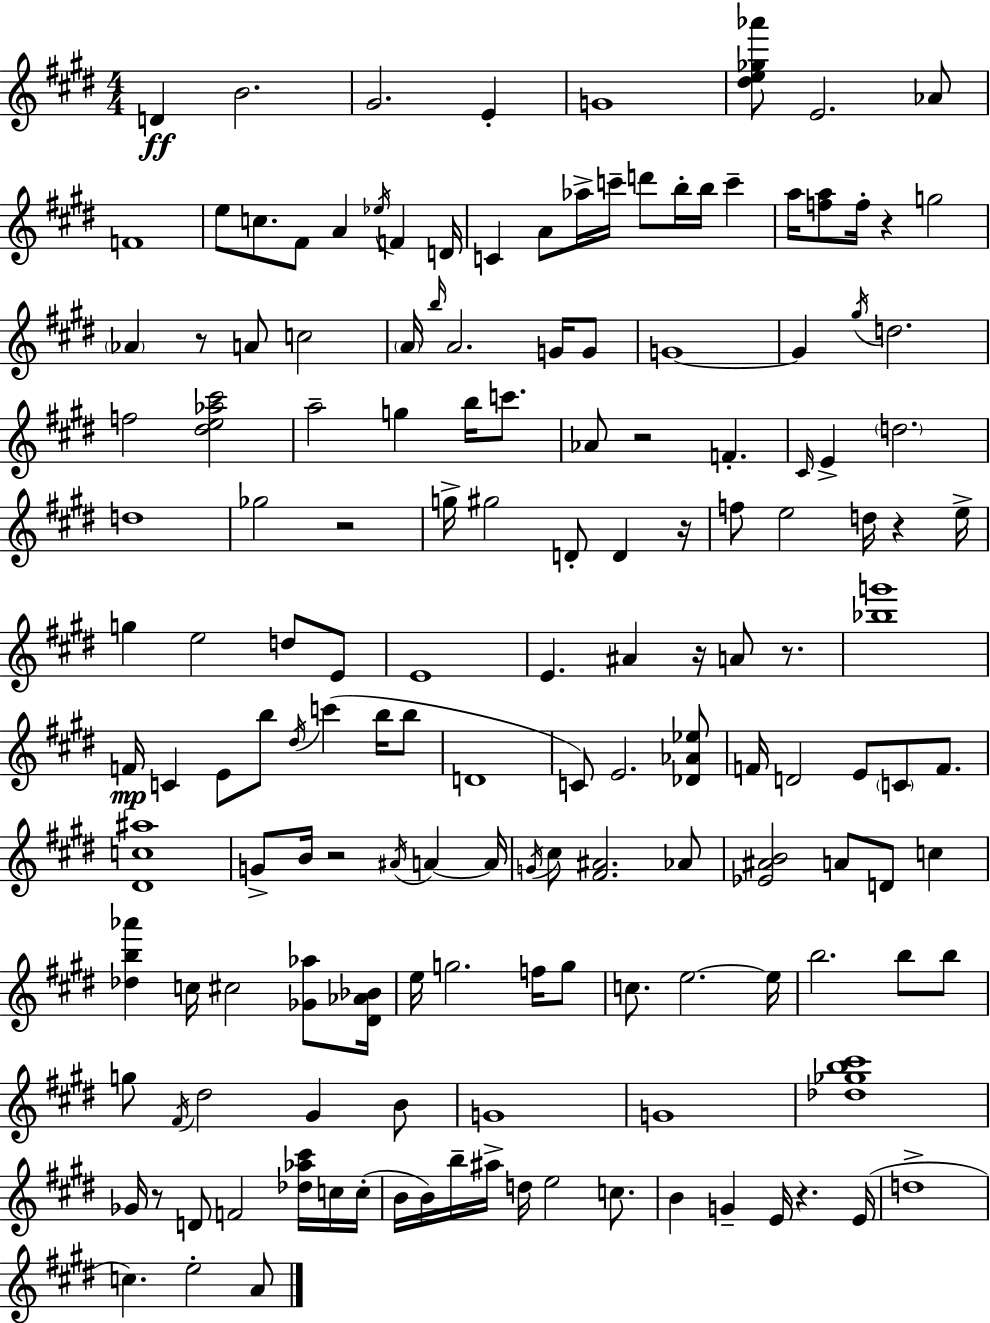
{
  \clef treble
  \numericTimeSignature
  \time 4/4
  \key e \major
  d'4\ff b'2. | gis'2. e'4-. | g'1 | <dis'' e'' ges'' aes'''>8 e'2. aes'8 | \break f'1 | e''8 c''8. fis'8 a'4 \acciaccatura { ees''16 } f'4 d'16 | c'4 a'8 aes''16-> c'''16-- d'''8 b''16-. b''16 c'''4-- | a''16 <f'' a''>8 f''16-. r4 g''2 | \break \parenthesize aes'4 r8 a'8 c''2 | \parenthesize a'16 \grace { b''16 } a'2. g'16 g'8 | g'1~ | g'4 \acciaccatura { gis''16 } d''2. | \break f''2 <dis'' e'' aes'' cis'''>2 | a''2-- g''4 b''16 c'''8. | aes'8 r2 f'4.-. | \grace { cis'16 } e'4-> \parenthesize d''2. | \break d''1 | ges''2 r2 | g''16-> gis''2 d'8-. d'4 r16 | f''8 e''2 d''16 r4 e''16-> | \break g''4 e''2 d''8 e'8 | e'1 | e'4. ais'4 r16 a'8 r8. | <bes'' g'''>1 | \break f'16\mp c'4 e'8 b''8 \acciaccatura { dis''16 }( c'''4 b''16 b''8 | d'1 | c'8) e'2. <des' aes' ees''>8 | f'16 d'2 e'8 \parenthesize c'8 f'8. | \break <dis' c'' ais''>1 | g'8-> b'16 r2 \acciaccatura { ais'16 } a'4~ a'16 | \acciaccatura { g'16 } cis''8 <fis' ais'>2. aes'8 | <ees' ais' b'>2 a'8 d'8 c''4 | \break <des'' b'' aes'''>4 c''16 cis''2 <ges' aes''>8 <dis' aes' bes'>16 | e''16 g''2. f''16 g''8 | c''8. e''2.~ e''16 | b''2. b''8 b''8 | \break g''8 \acciaccatura { fis'16 } dis''2 gis'4 b'8 | g'1 | g'1 | <des'' ges'' b'' cis'''>1 | \break ges'16 r8 d'8 f'2 <des'' aes'' cis'''>16 c''16 c''16-.( | b'16 b'16) b''16-- ais''16-> d''16 e''2 c''8. | b'4 g'4-- e'16 r4. e'16( | d''1-> | \break c''4.) e''2-. a'8 | \bar "|."
}